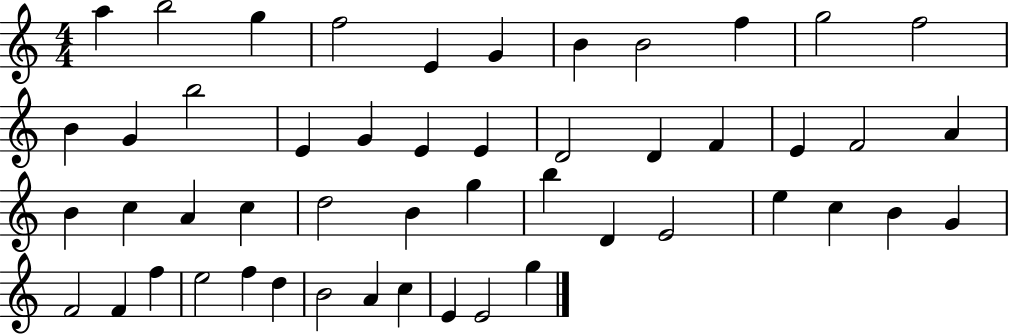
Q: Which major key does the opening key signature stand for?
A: C major